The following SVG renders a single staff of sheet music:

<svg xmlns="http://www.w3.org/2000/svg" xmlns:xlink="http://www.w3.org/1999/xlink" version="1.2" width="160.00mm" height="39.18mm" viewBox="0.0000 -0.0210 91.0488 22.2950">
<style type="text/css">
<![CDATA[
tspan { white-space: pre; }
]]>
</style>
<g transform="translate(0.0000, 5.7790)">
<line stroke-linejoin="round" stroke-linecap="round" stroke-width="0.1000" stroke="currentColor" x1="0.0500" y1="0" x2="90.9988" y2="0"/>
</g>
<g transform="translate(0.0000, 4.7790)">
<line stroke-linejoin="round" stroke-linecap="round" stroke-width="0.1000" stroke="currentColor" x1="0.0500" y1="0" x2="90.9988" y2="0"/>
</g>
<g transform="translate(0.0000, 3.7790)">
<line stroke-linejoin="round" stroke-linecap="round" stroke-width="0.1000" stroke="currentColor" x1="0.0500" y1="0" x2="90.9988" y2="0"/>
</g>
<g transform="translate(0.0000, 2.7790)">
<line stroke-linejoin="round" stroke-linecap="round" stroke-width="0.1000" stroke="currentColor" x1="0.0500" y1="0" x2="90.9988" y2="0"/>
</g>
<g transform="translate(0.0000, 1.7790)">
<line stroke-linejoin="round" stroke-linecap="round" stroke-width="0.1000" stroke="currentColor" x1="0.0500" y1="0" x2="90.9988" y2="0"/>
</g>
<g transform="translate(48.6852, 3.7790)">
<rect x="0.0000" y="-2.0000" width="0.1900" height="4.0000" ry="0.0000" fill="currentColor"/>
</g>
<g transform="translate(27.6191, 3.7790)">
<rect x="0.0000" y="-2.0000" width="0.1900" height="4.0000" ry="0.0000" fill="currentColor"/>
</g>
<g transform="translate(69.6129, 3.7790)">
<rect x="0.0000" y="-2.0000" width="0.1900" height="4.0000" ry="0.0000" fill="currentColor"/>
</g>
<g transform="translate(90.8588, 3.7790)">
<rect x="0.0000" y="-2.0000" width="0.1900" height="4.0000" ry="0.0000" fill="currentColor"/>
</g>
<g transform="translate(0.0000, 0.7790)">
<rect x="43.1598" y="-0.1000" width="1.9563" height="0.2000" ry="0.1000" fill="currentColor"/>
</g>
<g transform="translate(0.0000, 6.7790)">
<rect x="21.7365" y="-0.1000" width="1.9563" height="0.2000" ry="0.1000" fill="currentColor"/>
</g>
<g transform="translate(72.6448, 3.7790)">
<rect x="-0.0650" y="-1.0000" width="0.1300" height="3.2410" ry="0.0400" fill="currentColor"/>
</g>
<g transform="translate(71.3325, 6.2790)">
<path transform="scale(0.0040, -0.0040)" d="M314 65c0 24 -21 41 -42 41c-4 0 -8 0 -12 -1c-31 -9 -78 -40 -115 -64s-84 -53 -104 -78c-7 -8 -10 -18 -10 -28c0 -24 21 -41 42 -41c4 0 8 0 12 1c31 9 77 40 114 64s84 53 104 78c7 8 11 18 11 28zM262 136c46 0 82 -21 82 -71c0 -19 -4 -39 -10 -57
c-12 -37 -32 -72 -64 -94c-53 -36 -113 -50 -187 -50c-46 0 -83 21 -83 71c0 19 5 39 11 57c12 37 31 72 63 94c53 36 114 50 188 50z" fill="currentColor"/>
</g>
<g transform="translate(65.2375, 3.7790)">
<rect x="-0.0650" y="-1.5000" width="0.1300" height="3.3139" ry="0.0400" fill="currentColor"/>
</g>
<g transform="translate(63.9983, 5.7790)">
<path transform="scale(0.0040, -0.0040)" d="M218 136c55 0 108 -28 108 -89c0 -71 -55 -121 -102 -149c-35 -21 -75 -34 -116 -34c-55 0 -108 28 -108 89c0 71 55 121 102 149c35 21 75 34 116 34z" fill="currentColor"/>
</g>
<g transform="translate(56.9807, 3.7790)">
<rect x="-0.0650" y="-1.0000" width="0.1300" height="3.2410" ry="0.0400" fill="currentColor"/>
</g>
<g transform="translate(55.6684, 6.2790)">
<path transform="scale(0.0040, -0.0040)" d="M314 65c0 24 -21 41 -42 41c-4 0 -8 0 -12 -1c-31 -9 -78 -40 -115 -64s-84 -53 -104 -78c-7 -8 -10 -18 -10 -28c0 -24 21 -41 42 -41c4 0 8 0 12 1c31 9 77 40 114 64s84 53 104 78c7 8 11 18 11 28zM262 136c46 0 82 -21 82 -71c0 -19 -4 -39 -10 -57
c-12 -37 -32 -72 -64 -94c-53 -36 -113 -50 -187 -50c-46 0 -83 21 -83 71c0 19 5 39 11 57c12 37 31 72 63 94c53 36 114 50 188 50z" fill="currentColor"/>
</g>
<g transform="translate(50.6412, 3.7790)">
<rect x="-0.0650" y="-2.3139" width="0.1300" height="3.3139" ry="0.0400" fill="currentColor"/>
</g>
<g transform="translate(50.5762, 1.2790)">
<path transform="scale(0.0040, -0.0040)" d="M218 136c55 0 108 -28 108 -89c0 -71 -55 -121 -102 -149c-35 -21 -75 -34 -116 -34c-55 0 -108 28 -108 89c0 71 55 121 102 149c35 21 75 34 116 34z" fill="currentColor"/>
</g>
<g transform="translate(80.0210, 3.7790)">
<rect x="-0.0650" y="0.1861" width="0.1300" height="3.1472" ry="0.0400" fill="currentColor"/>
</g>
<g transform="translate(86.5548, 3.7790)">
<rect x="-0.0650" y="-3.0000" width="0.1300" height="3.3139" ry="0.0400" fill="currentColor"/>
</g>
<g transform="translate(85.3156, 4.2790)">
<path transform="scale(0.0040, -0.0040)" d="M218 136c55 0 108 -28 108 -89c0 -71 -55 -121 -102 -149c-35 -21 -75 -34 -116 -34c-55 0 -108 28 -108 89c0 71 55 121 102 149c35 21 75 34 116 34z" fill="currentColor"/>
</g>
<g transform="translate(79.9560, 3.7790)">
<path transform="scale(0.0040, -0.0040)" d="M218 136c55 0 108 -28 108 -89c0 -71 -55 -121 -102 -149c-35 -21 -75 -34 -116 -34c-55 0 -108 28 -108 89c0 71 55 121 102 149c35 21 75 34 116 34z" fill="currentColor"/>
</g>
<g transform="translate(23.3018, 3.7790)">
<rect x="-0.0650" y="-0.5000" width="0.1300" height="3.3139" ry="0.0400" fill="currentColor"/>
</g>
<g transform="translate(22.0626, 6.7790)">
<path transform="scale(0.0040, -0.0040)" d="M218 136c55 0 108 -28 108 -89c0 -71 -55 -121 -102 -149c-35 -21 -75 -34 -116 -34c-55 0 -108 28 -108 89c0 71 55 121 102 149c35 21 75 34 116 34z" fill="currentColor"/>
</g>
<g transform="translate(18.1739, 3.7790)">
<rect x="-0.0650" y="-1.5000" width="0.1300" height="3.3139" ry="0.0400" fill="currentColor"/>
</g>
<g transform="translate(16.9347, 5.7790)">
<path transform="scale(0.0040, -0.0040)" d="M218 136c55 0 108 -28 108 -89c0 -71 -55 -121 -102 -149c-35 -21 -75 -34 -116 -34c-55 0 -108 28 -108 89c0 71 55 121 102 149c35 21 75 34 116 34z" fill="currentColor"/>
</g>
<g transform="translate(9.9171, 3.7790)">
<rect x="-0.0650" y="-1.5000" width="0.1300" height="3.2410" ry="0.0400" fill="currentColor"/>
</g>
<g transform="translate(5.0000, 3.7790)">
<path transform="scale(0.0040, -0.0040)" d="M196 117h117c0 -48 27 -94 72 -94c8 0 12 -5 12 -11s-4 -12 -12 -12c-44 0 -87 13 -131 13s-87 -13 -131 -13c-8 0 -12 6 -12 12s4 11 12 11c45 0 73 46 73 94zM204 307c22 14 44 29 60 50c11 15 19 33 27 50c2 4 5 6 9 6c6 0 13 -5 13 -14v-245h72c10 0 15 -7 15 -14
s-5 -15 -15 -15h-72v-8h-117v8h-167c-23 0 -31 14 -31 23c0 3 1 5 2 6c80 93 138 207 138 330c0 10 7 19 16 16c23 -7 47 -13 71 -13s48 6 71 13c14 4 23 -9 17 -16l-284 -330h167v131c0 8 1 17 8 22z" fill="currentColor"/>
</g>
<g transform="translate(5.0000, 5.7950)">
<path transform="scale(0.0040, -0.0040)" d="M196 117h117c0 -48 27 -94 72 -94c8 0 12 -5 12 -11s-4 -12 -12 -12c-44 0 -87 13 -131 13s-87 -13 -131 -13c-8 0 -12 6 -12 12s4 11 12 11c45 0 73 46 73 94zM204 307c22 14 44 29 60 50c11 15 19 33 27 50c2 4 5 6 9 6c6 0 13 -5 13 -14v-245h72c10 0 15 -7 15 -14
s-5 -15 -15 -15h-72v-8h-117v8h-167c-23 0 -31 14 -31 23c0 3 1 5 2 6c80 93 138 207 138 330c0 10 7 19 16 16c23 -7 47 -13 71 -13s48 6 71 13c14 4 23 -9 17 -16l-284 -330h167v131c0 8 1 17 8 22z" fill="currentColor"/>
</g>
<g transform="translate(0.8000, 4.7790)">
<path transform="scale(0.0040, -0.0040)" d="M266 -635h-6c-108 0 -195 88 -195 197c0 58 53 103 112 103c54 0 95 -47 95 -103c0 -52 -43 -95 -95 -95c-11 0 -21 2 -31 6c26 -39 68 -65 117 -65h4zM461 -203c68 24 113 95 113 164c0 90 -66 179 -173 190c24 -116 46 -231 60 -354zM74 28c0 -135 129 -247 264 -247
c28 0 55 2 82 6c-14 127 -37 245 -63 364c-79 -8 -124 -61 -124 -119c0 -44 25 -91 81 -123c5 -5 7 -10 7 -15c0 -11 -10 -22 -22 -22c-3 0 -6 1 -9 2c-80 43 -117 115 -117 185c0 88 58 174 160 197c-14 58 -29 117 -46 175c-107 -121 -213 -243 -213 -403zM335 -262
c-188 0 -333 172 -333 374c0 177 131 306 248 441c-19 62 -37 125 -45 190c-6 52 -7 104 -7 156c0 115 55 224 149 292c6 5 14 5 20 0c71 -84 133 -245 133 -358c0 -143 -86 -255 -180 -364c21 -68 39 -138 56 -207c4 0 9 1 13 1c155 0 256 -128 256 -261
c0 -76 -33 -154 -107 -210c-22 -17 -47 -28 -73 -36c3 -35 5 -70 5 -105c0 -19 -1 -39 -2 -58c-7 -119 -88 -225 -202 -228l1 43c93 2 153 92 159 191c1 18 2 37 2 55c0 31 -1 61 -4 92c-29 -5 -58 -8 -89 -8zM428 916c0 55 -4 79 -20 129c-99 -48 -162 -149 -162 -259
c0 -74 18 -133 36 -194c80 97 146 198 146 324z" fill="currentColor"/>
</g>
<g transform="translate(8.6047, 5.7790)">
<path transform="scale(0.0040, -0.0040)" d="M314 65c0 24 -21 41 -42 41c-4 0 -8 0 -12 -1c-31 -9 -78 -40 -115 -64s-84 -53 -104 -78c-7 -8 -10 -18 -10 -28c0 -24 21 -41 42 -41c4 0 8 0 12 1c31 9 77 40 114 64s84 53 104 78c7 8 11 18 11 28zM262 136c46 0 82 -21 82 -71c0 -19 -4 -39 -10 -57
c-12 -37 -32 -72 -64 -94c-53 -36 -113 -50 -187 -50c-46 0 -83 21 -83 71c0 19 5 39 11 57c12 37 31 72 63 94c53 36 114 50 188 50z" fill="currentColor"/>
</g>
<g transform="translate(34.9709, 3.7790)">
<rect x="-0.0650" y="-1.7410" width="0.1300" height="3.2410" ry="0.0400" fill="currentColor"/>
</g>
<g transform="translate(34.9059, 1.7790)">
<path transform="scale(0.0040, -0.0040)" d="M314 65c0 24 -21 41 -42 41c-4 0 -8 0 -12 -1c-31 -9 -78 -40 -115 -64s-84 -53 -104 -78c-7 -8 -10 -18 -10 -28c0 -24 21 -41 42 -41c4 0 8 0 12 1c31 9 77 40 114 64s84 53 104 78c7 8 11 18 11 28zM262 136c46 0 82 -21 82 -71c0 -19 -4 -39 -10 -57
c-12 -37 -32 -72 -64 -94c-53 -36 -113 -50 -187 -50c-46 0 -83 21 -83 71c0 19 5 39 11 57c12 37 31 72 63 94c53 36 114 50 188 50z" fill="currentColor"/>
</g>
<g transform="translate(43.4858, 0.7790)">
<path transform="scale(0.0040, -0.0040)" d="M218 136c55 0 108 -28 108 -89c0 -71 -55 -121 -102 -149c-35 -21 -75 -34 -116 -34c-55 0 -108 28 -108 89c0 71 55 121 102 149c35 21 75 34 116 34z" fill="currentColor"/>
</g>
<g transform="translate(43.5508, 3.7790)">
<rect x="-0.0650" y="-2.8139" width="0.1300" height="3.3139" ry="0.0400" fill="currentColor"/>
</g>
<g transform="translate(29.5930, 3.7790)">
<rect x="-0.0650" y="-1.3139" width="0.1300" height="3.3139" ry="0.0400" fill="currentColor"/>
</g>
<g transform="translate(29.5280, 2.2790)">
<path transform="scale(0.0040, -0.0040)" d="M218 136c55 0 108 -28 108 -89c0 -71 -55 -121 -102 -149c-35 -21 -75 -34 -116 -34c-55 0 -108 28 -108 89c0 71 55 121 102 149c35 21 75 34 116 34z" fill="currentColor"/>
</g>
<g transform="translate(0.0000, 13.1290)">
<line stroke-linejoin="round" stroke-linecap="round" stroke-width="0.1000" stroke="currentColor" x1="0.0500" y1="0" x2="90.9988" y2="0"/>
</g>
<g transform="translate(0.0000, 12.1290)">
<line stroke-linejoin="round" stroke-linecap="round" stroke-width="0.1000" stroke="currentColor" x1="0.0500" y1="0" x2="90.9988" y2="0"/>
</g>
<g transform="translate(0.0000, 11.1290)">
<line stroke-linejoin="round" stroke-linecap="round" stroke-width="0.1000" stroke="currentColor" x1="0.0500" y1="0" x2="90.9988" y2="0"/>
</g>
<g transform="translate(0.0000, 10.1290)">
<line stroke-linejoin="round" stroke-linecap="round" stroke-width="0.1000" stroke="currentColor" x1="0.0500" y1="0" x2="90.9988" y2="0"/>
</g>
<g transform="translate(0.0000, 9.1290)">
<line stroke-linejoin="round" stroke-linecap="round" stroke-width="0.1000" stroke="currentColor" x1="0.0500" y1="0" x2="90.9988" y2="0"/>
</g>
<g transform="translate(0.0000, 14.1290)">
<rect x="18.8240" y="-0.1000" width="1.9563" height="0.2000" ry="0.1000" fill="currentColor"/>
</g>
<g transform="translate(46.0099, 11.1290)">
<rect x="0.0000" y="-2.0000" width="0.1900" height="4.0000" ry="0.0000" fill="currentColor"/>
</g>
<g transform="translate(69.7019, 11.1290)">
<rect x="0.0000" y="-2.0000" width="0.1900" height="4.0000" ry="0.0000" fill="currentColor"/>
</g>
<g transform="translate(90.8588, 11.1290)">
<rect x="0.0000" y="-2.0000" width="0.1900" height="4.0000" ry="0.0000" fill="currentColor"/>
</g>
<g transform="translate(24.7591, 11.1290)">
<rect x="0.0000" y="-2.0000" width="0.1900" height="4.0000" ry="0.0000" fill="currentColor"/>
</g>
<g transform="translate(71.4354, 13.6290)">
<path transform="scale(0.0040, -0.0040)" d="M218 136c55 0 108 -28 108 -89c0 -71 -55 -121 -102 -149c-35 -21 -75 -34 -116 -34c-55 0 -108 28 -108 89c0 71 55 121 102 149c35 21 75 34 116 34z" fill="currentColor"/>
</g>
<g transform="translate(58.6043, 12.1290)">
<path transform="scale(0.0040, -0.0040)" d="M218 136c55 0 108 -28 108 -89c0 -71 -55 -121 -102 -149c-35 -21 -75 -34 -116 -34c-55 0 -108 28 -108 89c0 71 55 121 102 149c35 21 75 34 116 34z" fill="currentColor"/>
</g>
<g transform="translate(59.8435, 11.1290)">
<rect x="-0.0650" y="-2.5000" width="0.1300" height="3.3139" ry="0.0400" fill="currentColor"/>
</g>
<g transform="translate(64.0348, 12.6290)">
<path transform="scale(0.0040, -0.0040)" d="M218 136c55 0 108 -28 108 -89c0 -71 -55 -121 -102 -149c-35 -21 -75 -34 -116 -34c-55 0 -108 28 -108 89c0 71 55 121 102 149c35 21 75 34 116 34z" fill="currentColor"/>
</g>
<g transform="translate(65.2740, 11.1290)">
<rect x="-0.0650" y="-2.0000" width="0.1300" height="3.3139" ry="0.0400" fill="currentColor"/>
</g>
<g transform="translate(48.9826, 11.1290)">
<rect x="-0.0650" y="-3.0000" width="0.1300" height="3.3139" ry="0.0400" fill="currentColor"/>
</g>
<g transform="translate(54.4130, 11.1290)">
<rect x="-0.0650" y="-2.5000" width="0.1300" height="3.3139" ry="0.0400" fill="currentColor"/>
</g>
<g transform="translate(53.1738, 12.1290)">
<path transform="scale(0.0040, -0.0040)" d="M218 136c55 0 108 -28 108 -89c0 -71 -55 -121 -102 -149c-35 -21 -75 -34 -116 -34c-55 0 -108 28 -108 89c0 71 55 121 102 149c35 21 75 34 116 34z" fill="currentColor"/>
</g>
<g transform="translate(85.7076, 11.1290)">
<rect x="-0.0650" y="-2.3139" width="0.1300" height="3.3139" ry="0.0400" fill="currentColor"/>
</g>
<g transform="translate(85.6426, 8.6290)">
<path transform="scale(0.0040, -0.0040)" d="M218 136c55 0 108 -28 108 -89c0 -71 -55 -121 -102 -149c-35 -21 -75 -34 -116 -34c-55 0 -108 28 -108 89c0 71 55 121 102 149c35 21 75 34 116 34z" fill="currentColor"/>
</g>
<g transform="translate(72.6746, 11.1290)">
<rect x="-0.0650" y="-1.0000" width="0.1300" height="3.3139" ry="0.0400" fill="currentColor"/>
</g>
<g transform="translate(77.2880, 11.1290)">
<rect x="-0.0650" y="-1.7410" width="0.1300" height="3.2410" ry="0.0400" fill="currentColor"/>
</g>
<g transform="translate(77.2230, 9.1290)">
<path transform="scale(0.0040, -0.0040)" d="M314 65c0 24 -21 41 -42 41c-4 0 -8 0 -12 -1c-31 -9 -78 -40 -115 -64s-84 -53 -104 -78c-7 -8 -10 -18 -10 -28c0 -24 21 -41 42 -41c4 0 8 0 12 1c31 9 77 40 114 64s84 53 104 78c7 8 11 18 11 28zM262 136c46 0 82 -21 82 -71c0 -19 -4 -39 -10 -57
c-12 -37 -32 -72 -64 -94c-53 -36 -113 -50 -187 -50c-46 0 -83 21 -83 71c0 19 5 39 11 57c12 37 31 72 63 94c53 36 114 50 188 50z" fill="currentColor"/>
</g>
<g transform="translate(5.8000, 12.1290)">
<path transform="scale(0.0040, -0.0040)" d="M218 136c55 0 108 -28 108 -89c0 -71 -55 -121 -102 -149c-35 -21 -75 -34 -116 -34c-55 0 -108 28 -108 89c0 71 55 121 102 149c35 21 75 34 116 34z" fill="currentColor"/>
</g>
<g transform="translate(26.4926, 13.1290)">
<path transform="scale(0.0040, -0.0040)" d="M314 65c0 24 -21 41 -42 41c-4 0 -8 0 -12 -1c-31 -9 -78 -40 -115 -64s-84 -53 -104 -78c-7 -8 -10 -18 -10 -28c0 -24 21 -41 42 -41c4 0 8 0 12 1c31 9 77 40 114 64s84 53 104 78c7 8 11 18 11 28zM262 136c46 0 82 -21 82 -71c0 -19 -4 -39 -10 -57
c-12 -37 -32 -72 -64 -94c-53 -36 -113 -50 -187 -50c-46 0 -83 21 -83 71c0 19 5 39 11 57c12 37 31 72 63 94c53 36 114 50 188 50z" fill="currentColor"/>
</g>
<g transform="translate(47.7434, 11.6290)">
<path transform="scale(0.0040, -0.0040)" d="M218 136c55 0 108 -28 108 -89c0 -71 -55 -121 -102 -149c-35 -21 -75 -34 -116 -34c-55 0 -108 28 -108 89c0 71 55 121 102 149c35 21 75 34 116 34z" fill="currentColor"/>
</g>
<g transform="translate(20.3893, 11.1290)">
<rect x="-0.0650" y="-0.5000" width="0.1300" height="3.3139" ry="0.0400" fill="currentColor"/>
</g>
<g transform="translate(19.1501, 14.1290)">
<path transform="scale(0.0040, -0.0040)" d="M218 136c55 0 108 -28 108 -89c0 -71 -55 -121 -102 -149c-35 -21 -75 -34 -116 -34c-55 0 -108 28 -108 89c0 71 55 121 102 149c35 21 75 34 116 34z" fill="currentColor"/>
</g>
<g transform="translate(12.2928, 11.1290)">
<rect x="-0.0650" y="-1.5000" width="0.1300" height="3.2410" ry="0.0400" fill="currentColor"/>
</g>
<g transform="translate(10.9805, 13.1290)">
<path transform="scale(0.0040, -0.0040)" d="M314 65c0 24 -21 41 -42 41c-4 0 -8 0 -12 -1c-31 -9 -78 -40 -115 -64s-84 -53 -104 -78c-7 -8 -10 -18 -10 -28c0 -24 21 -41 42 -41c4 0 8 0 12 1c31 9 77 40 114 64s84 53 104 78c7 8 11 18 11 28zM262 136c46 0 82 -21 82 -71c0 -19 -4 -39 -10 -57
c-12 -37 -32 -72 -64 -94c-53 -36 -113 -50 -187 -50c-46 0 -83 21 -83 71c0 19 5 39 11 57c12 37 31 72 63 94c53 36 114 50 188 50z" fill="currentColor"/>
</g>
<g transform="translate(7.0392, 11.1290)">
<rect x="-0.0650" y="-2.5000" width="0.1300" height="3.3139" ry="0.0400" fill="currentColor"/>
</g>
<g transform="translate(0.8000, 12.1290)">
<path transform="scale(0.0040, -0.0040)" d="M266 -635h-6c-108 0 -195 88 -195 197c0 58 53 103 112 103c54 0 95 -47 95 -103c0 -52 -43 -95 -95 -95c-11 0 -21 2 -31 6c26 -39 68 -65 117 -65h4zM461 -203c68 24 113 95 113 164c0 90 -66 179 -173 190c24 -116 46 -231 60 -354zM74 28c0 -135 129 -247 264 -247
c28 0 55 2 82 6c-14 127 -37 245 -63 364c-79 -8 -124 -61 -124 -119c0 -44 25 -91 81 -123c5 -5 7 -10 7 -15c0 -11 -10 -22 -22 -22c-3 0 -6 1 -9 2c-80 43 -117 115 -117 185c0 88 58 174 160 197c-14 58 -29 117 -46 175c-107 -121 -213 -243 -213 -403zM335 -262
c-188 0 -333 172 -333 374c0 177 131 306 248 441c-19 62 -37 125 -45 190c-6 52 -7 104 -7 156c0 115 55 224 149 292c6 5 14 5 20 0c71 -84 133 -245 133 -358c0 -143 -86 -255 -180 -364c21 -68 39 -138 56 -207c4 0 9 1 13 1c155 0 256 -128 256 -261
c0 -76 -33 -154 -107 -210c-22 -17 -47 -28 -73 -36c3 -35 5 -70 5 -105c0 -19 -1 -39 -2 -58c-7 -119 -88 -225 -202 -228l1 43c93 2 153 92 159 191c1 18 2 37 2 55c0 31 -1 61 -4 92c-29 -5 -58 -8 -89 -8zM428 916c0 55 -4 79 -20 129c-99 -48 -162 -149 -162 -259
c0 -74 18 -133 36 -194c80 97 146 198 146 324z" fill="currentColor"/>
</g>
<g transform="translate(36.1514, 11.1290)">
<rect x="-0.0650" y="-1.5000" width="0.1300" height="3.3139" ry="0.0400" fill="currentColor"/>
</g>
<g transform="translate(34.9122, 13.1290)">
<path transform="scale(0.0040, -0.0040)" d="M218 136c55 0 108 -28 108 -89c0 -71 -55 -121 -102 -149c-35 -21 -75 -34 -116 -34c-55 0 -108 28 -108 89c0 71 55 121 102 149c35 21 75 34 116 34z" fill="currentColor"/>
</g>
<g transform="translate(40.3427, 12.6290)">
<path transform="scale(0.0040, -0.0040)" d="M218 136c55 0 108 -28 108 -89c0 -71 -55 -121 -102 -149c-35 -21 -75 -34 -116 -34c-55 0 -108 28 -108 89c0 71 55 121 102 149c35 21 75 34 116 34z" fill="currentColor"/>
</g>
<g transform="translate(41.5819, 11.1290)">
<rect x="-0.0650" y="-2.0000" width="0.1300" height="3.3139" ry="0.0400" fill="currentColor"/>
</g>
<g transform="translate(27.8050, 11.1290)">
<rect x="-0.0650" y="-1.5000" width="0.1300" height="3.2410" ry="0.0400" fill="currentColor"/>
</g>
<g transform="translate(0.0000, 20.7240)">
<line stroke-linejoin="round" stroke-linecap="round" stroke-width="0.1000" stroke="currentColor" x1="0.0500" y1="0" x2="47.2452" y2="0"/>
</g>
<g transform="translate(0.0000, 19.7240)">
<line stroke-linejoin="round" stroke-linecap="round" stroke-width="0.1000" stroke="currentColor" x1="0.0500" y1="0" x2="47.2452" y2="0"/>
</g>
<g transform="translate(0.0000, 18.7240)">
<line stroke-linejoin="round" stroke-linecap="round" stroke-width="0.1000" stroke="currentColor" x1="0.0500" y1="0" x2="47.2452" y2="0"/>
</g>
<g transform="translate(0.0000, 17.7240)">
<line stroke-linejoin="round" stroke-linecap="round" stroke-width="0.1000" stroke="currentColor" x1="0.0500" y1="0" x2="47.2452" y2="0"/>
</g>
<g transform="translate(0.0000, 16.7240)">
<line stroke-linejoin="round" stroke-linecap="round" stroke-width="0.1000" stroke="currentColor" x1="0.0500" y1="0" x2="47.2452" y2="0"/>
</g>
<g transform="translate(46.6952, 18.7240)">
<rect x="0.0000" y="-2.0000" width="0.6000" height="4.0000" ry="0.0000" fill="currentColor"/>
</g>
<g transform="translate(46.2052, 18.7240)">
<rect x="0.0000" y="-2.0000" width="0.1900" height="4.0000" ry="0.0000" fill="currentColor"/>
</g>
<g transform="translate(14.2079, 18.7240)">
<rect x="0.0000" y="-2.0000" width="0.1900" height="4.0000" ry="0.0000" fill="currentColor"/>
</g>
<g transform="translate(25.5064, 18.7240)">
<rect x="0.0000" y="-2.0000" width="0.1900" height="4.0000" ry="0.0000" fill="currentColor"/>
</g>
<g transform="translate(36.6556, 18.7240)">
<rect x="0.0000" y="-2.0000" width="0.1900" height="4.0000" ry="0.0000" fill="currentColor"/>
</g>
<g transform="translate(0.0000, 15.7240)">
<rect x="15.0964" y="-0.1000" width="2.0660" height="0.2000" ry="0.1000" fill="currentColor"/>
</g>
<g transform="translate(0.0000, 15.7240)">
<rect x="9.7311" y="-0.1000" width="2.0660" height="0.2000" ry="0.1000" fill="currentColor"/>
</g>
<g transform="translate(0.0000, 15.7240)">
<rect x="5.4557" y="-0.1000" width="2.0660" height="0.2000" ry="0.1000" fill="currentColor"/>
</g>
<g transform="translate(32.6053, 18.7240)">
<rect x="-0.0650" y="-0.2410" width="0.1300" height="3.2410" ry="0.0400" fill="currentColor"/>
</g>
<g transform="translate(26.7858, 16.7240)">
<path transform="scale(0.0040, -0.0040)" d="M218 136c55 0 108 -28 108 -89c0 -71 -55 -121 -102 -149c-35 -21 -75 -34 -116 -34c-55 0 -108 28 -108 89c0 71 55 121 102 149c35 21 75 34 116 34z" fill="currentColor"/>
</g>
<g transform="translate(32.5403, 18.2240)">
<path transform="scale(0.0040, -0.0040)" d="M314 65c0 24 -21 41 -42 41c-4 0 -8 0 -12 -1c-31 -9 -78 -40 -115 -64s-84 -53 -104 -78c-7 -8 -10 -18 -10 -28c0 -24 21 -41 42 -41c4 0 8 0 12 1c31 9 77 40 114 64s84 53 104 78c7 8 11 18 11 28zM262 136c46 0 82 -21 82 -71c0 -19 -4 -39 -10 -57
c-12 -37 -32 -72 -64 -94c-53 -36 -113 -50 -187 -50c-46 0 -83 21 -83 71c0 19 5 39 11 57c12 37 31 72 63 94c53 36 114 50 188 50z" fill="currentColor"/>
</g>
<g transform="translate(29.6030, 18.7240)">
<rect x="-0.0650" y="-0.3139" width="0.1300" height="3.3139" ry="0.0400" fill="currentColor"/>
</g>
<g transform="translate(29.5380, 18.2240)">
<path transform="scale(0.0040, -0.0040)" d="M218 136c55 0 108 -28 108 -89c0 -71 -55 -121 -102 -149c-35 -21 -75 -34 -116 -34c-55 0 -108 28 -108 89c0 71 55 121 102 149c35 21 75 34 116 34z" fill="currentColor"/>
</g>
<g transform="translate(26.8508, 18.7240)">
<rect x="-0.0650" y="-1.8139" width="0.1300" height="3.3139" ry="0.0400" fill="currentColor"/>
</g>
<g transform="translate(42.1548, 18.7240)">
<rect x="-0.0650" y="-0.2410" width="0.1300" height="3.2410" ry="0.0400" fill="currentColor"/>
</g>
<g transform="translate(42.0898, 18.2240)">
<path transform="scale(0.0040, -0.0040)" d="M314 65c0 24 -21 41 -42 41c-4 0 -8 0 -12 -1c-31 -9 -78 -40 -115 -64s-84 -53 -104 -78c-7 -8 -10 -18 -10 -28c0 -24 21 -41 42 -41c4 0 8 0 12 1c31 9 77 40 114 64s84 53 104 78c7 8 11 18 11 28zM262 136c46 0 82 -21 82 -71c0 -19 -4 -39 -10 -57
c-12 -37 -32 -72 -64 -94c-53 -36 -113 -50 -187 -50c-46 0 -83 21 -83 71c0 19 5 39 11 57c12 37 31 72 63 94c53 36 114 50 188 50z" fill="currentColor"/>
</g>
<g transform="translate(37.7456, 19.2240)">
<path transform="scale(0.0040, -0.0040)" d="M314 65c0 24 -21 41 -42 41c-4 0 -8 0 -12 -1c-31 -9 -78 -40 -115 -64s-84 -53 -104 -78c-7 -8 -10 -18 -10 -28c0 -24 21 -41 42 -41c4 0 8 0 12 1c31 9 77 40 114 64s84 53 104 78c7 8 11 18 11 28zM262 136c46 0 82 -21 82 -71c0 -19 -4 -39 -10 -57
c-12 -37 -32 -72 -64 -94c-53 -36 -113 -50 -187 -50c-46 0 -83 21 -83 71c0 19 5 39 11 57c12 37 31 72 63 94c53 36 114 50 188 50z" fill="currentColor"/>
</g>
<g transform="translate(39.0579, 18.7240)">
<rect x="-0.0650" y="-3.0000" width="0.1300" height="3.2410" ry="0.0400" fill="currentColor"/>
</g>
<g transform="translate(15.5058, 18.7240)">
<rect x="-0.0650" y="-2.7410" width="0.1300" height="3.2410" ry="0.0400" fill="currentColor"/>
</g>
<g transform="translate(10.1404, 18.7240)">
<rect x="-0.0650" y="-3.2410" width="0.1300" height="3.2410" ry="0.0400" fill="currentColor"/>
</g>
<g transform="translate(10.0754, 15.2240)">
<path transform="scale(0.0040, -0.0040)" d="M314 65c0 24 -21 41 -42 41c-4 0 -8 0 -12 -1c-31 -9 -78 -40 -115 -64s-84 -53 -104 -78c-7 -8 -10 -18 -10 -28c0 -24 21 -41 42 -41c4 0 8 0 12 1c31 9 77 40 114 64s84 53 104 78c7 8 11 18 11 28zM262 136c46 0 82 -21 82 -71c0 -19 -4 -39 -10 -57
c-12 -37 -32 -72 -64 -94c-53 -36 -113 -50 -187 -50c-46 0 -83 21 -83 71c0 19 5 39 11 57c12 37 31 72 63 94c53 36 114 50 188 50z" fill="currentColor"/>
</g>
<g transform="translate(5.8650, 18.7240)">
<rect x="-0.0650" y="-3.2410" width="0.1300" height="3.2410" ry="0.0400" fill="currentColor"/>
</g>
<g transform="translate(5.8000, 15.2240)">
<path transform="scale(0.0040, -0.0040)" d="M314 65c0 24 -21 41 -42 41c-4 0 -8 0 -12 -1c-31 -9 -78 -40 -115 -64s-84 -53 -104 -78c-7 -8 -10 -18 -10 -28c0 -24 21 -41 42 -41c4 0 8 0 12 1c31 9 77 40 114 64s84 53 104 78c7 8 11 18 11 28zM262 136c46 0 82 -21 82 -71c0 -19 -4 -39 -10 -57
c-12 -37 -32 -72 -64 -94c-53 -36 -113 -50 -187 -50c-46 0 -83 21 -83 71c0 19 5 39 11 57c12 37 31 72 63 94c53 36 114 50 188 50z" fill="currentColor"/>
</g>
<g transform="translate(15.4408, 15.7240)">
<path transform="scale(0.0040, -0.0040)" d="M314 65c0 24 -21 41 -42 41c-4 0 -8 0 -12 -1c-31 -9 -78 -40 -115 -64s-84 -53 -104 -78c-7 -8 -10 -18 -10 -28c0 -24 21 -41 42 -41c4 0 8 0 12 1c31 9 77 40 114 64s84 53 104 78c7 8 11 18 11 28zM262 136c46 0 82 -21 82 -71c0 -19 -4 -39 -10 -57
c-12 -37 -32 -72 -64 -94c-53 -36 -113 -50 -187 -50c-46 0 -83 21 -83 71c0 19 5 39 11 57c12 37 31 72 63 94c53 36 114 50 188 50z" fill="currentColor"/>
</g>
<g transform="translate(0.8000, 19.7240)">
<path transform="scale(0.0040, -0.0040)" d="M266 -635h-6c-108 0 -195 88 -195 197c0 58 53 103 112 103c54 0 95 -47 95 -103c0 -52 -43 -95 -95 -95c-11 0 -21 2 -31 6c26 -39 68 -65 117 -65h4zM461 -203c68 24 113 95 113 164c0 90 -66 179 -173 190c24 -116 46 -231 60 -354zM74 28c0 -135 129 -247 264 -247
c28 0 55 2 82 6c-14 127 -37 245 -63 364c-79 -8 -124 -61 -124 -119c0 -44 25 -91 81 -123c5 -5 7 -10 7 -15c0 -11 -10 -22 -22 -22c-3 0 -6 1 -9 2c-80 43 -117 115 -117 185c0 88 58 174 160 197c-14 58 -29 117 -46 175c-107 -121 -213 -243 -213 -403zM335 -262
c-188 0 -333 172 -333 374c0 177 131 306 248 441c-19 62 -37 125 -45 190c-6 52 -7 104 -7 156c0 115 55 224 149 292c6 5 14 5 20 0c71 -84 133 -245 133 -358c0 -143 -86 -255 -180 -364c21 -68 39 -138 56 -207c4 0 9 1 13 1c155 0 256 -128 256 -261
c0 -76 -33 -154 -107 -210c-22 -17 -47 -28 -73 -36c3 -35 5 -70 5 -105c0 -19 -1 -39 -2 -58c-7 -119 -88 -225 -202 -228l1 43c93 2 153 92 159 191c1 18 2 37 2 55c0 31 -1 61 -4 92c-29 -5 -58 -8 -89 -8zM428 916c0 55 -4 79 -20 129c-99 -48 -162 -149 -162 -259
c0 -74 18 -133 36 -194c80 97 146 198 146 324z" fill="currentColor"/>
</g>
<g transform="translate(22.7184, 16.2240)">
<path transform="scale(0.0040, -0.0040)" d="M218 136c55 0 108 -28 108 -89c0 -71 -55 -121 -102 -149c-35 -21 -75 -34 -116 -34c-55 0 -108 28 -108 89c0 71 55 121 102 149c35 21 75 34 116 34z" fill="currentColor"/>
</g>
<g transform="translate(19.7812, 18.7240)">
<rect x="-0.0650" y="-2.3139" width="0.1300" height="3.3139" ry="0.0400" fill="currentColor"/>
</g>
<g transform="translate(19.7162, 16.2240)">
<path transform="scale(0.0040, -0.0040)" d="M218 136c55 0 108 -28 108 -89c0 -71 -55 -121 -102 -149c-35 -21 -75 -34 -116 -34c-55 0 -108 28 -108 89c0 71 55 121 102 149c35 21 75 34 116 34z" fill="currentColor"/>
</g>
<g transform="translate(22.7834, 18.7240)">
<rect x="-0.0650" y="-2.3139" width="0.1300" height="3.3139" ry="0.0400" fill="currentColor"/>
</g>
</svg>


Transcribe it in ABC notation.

X:1
T:
M:4/4
L:1/8
K:C
E4 E2 C2 | e2 f4 a2 | g2 D4 E2 | D4 B2 A2 |
G2 E4 C2 | E4 E2 F2 | A2 G2 G2 F2 | D2 f4 g2 |
b4 b4 | a4 g2 g2 | f2 c2 c4 | A4 c4 |]